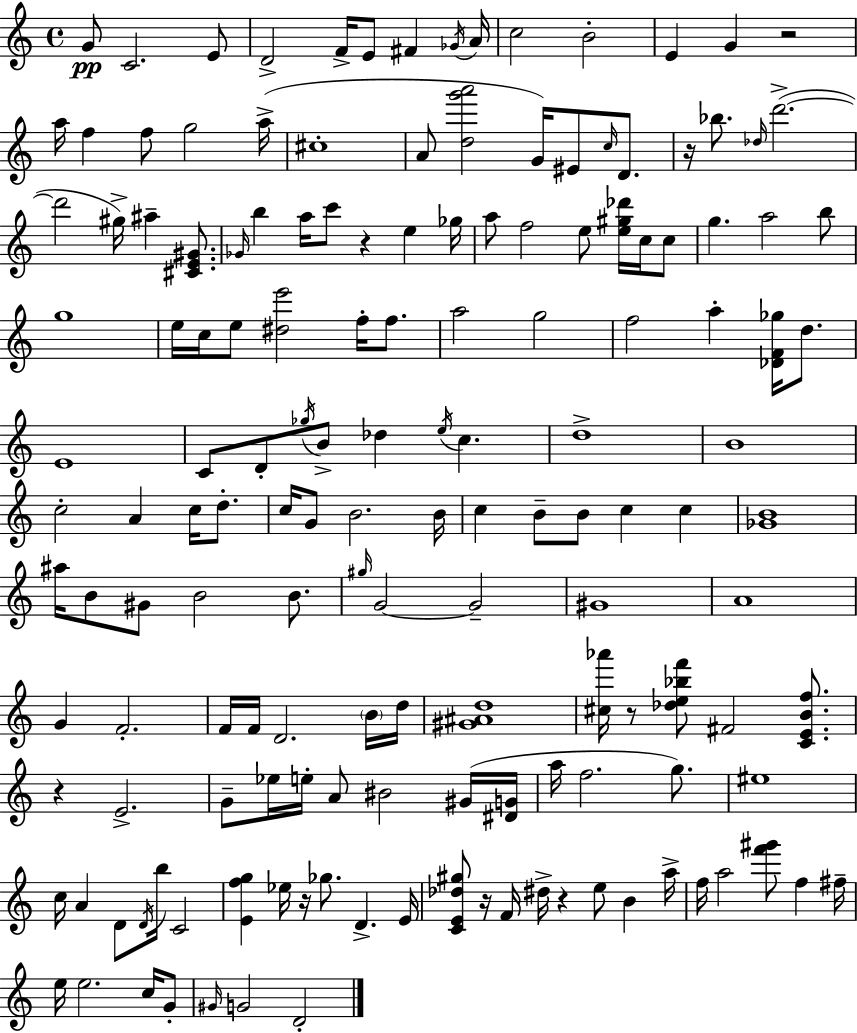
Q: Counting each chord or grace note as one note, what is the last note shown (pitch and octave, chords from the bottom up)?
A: D4